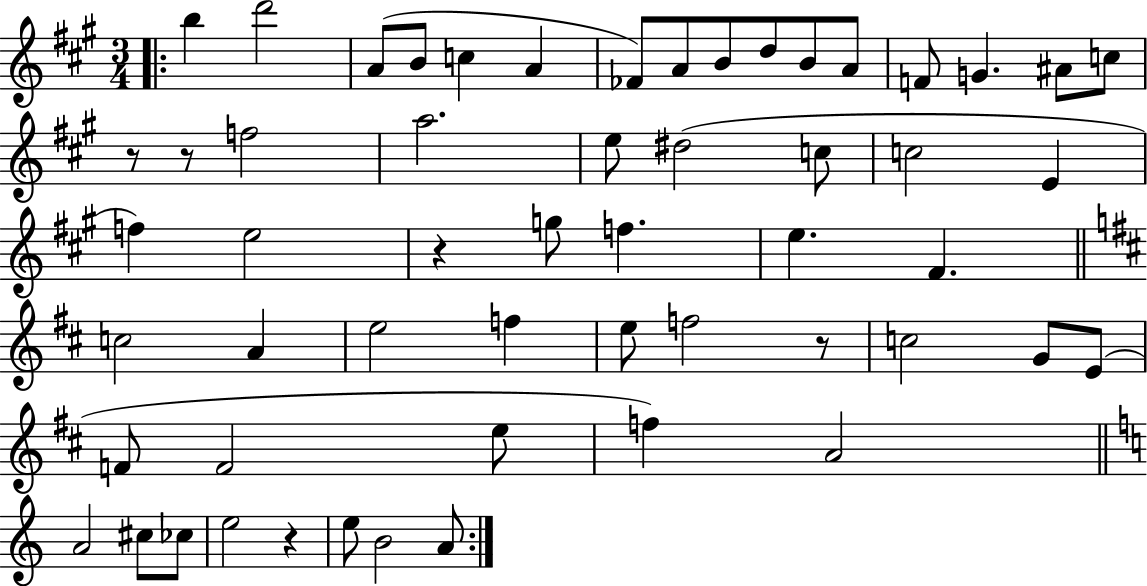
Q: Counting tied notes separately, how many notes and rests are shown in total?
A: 55